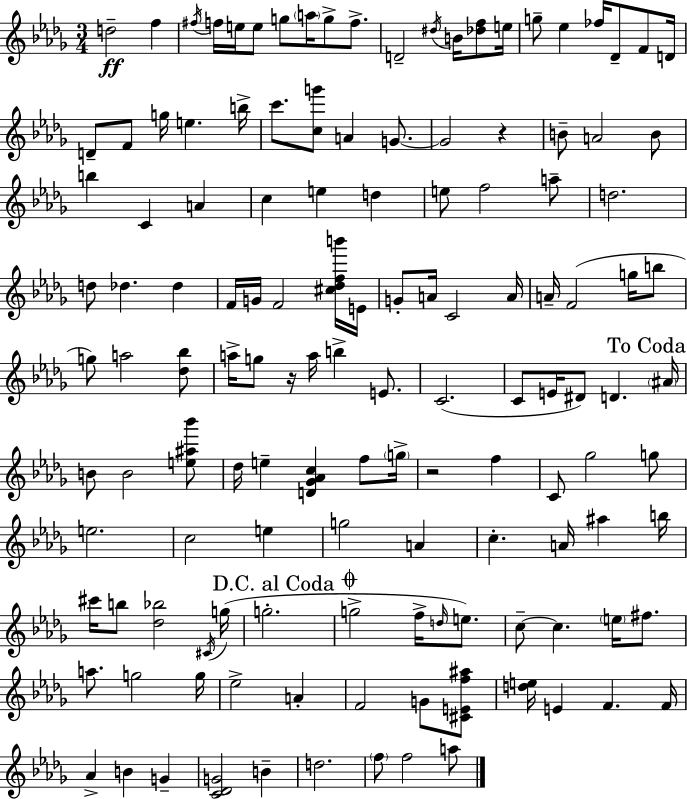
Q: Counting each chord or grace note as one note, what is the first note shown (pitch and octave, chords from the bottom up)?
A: D5